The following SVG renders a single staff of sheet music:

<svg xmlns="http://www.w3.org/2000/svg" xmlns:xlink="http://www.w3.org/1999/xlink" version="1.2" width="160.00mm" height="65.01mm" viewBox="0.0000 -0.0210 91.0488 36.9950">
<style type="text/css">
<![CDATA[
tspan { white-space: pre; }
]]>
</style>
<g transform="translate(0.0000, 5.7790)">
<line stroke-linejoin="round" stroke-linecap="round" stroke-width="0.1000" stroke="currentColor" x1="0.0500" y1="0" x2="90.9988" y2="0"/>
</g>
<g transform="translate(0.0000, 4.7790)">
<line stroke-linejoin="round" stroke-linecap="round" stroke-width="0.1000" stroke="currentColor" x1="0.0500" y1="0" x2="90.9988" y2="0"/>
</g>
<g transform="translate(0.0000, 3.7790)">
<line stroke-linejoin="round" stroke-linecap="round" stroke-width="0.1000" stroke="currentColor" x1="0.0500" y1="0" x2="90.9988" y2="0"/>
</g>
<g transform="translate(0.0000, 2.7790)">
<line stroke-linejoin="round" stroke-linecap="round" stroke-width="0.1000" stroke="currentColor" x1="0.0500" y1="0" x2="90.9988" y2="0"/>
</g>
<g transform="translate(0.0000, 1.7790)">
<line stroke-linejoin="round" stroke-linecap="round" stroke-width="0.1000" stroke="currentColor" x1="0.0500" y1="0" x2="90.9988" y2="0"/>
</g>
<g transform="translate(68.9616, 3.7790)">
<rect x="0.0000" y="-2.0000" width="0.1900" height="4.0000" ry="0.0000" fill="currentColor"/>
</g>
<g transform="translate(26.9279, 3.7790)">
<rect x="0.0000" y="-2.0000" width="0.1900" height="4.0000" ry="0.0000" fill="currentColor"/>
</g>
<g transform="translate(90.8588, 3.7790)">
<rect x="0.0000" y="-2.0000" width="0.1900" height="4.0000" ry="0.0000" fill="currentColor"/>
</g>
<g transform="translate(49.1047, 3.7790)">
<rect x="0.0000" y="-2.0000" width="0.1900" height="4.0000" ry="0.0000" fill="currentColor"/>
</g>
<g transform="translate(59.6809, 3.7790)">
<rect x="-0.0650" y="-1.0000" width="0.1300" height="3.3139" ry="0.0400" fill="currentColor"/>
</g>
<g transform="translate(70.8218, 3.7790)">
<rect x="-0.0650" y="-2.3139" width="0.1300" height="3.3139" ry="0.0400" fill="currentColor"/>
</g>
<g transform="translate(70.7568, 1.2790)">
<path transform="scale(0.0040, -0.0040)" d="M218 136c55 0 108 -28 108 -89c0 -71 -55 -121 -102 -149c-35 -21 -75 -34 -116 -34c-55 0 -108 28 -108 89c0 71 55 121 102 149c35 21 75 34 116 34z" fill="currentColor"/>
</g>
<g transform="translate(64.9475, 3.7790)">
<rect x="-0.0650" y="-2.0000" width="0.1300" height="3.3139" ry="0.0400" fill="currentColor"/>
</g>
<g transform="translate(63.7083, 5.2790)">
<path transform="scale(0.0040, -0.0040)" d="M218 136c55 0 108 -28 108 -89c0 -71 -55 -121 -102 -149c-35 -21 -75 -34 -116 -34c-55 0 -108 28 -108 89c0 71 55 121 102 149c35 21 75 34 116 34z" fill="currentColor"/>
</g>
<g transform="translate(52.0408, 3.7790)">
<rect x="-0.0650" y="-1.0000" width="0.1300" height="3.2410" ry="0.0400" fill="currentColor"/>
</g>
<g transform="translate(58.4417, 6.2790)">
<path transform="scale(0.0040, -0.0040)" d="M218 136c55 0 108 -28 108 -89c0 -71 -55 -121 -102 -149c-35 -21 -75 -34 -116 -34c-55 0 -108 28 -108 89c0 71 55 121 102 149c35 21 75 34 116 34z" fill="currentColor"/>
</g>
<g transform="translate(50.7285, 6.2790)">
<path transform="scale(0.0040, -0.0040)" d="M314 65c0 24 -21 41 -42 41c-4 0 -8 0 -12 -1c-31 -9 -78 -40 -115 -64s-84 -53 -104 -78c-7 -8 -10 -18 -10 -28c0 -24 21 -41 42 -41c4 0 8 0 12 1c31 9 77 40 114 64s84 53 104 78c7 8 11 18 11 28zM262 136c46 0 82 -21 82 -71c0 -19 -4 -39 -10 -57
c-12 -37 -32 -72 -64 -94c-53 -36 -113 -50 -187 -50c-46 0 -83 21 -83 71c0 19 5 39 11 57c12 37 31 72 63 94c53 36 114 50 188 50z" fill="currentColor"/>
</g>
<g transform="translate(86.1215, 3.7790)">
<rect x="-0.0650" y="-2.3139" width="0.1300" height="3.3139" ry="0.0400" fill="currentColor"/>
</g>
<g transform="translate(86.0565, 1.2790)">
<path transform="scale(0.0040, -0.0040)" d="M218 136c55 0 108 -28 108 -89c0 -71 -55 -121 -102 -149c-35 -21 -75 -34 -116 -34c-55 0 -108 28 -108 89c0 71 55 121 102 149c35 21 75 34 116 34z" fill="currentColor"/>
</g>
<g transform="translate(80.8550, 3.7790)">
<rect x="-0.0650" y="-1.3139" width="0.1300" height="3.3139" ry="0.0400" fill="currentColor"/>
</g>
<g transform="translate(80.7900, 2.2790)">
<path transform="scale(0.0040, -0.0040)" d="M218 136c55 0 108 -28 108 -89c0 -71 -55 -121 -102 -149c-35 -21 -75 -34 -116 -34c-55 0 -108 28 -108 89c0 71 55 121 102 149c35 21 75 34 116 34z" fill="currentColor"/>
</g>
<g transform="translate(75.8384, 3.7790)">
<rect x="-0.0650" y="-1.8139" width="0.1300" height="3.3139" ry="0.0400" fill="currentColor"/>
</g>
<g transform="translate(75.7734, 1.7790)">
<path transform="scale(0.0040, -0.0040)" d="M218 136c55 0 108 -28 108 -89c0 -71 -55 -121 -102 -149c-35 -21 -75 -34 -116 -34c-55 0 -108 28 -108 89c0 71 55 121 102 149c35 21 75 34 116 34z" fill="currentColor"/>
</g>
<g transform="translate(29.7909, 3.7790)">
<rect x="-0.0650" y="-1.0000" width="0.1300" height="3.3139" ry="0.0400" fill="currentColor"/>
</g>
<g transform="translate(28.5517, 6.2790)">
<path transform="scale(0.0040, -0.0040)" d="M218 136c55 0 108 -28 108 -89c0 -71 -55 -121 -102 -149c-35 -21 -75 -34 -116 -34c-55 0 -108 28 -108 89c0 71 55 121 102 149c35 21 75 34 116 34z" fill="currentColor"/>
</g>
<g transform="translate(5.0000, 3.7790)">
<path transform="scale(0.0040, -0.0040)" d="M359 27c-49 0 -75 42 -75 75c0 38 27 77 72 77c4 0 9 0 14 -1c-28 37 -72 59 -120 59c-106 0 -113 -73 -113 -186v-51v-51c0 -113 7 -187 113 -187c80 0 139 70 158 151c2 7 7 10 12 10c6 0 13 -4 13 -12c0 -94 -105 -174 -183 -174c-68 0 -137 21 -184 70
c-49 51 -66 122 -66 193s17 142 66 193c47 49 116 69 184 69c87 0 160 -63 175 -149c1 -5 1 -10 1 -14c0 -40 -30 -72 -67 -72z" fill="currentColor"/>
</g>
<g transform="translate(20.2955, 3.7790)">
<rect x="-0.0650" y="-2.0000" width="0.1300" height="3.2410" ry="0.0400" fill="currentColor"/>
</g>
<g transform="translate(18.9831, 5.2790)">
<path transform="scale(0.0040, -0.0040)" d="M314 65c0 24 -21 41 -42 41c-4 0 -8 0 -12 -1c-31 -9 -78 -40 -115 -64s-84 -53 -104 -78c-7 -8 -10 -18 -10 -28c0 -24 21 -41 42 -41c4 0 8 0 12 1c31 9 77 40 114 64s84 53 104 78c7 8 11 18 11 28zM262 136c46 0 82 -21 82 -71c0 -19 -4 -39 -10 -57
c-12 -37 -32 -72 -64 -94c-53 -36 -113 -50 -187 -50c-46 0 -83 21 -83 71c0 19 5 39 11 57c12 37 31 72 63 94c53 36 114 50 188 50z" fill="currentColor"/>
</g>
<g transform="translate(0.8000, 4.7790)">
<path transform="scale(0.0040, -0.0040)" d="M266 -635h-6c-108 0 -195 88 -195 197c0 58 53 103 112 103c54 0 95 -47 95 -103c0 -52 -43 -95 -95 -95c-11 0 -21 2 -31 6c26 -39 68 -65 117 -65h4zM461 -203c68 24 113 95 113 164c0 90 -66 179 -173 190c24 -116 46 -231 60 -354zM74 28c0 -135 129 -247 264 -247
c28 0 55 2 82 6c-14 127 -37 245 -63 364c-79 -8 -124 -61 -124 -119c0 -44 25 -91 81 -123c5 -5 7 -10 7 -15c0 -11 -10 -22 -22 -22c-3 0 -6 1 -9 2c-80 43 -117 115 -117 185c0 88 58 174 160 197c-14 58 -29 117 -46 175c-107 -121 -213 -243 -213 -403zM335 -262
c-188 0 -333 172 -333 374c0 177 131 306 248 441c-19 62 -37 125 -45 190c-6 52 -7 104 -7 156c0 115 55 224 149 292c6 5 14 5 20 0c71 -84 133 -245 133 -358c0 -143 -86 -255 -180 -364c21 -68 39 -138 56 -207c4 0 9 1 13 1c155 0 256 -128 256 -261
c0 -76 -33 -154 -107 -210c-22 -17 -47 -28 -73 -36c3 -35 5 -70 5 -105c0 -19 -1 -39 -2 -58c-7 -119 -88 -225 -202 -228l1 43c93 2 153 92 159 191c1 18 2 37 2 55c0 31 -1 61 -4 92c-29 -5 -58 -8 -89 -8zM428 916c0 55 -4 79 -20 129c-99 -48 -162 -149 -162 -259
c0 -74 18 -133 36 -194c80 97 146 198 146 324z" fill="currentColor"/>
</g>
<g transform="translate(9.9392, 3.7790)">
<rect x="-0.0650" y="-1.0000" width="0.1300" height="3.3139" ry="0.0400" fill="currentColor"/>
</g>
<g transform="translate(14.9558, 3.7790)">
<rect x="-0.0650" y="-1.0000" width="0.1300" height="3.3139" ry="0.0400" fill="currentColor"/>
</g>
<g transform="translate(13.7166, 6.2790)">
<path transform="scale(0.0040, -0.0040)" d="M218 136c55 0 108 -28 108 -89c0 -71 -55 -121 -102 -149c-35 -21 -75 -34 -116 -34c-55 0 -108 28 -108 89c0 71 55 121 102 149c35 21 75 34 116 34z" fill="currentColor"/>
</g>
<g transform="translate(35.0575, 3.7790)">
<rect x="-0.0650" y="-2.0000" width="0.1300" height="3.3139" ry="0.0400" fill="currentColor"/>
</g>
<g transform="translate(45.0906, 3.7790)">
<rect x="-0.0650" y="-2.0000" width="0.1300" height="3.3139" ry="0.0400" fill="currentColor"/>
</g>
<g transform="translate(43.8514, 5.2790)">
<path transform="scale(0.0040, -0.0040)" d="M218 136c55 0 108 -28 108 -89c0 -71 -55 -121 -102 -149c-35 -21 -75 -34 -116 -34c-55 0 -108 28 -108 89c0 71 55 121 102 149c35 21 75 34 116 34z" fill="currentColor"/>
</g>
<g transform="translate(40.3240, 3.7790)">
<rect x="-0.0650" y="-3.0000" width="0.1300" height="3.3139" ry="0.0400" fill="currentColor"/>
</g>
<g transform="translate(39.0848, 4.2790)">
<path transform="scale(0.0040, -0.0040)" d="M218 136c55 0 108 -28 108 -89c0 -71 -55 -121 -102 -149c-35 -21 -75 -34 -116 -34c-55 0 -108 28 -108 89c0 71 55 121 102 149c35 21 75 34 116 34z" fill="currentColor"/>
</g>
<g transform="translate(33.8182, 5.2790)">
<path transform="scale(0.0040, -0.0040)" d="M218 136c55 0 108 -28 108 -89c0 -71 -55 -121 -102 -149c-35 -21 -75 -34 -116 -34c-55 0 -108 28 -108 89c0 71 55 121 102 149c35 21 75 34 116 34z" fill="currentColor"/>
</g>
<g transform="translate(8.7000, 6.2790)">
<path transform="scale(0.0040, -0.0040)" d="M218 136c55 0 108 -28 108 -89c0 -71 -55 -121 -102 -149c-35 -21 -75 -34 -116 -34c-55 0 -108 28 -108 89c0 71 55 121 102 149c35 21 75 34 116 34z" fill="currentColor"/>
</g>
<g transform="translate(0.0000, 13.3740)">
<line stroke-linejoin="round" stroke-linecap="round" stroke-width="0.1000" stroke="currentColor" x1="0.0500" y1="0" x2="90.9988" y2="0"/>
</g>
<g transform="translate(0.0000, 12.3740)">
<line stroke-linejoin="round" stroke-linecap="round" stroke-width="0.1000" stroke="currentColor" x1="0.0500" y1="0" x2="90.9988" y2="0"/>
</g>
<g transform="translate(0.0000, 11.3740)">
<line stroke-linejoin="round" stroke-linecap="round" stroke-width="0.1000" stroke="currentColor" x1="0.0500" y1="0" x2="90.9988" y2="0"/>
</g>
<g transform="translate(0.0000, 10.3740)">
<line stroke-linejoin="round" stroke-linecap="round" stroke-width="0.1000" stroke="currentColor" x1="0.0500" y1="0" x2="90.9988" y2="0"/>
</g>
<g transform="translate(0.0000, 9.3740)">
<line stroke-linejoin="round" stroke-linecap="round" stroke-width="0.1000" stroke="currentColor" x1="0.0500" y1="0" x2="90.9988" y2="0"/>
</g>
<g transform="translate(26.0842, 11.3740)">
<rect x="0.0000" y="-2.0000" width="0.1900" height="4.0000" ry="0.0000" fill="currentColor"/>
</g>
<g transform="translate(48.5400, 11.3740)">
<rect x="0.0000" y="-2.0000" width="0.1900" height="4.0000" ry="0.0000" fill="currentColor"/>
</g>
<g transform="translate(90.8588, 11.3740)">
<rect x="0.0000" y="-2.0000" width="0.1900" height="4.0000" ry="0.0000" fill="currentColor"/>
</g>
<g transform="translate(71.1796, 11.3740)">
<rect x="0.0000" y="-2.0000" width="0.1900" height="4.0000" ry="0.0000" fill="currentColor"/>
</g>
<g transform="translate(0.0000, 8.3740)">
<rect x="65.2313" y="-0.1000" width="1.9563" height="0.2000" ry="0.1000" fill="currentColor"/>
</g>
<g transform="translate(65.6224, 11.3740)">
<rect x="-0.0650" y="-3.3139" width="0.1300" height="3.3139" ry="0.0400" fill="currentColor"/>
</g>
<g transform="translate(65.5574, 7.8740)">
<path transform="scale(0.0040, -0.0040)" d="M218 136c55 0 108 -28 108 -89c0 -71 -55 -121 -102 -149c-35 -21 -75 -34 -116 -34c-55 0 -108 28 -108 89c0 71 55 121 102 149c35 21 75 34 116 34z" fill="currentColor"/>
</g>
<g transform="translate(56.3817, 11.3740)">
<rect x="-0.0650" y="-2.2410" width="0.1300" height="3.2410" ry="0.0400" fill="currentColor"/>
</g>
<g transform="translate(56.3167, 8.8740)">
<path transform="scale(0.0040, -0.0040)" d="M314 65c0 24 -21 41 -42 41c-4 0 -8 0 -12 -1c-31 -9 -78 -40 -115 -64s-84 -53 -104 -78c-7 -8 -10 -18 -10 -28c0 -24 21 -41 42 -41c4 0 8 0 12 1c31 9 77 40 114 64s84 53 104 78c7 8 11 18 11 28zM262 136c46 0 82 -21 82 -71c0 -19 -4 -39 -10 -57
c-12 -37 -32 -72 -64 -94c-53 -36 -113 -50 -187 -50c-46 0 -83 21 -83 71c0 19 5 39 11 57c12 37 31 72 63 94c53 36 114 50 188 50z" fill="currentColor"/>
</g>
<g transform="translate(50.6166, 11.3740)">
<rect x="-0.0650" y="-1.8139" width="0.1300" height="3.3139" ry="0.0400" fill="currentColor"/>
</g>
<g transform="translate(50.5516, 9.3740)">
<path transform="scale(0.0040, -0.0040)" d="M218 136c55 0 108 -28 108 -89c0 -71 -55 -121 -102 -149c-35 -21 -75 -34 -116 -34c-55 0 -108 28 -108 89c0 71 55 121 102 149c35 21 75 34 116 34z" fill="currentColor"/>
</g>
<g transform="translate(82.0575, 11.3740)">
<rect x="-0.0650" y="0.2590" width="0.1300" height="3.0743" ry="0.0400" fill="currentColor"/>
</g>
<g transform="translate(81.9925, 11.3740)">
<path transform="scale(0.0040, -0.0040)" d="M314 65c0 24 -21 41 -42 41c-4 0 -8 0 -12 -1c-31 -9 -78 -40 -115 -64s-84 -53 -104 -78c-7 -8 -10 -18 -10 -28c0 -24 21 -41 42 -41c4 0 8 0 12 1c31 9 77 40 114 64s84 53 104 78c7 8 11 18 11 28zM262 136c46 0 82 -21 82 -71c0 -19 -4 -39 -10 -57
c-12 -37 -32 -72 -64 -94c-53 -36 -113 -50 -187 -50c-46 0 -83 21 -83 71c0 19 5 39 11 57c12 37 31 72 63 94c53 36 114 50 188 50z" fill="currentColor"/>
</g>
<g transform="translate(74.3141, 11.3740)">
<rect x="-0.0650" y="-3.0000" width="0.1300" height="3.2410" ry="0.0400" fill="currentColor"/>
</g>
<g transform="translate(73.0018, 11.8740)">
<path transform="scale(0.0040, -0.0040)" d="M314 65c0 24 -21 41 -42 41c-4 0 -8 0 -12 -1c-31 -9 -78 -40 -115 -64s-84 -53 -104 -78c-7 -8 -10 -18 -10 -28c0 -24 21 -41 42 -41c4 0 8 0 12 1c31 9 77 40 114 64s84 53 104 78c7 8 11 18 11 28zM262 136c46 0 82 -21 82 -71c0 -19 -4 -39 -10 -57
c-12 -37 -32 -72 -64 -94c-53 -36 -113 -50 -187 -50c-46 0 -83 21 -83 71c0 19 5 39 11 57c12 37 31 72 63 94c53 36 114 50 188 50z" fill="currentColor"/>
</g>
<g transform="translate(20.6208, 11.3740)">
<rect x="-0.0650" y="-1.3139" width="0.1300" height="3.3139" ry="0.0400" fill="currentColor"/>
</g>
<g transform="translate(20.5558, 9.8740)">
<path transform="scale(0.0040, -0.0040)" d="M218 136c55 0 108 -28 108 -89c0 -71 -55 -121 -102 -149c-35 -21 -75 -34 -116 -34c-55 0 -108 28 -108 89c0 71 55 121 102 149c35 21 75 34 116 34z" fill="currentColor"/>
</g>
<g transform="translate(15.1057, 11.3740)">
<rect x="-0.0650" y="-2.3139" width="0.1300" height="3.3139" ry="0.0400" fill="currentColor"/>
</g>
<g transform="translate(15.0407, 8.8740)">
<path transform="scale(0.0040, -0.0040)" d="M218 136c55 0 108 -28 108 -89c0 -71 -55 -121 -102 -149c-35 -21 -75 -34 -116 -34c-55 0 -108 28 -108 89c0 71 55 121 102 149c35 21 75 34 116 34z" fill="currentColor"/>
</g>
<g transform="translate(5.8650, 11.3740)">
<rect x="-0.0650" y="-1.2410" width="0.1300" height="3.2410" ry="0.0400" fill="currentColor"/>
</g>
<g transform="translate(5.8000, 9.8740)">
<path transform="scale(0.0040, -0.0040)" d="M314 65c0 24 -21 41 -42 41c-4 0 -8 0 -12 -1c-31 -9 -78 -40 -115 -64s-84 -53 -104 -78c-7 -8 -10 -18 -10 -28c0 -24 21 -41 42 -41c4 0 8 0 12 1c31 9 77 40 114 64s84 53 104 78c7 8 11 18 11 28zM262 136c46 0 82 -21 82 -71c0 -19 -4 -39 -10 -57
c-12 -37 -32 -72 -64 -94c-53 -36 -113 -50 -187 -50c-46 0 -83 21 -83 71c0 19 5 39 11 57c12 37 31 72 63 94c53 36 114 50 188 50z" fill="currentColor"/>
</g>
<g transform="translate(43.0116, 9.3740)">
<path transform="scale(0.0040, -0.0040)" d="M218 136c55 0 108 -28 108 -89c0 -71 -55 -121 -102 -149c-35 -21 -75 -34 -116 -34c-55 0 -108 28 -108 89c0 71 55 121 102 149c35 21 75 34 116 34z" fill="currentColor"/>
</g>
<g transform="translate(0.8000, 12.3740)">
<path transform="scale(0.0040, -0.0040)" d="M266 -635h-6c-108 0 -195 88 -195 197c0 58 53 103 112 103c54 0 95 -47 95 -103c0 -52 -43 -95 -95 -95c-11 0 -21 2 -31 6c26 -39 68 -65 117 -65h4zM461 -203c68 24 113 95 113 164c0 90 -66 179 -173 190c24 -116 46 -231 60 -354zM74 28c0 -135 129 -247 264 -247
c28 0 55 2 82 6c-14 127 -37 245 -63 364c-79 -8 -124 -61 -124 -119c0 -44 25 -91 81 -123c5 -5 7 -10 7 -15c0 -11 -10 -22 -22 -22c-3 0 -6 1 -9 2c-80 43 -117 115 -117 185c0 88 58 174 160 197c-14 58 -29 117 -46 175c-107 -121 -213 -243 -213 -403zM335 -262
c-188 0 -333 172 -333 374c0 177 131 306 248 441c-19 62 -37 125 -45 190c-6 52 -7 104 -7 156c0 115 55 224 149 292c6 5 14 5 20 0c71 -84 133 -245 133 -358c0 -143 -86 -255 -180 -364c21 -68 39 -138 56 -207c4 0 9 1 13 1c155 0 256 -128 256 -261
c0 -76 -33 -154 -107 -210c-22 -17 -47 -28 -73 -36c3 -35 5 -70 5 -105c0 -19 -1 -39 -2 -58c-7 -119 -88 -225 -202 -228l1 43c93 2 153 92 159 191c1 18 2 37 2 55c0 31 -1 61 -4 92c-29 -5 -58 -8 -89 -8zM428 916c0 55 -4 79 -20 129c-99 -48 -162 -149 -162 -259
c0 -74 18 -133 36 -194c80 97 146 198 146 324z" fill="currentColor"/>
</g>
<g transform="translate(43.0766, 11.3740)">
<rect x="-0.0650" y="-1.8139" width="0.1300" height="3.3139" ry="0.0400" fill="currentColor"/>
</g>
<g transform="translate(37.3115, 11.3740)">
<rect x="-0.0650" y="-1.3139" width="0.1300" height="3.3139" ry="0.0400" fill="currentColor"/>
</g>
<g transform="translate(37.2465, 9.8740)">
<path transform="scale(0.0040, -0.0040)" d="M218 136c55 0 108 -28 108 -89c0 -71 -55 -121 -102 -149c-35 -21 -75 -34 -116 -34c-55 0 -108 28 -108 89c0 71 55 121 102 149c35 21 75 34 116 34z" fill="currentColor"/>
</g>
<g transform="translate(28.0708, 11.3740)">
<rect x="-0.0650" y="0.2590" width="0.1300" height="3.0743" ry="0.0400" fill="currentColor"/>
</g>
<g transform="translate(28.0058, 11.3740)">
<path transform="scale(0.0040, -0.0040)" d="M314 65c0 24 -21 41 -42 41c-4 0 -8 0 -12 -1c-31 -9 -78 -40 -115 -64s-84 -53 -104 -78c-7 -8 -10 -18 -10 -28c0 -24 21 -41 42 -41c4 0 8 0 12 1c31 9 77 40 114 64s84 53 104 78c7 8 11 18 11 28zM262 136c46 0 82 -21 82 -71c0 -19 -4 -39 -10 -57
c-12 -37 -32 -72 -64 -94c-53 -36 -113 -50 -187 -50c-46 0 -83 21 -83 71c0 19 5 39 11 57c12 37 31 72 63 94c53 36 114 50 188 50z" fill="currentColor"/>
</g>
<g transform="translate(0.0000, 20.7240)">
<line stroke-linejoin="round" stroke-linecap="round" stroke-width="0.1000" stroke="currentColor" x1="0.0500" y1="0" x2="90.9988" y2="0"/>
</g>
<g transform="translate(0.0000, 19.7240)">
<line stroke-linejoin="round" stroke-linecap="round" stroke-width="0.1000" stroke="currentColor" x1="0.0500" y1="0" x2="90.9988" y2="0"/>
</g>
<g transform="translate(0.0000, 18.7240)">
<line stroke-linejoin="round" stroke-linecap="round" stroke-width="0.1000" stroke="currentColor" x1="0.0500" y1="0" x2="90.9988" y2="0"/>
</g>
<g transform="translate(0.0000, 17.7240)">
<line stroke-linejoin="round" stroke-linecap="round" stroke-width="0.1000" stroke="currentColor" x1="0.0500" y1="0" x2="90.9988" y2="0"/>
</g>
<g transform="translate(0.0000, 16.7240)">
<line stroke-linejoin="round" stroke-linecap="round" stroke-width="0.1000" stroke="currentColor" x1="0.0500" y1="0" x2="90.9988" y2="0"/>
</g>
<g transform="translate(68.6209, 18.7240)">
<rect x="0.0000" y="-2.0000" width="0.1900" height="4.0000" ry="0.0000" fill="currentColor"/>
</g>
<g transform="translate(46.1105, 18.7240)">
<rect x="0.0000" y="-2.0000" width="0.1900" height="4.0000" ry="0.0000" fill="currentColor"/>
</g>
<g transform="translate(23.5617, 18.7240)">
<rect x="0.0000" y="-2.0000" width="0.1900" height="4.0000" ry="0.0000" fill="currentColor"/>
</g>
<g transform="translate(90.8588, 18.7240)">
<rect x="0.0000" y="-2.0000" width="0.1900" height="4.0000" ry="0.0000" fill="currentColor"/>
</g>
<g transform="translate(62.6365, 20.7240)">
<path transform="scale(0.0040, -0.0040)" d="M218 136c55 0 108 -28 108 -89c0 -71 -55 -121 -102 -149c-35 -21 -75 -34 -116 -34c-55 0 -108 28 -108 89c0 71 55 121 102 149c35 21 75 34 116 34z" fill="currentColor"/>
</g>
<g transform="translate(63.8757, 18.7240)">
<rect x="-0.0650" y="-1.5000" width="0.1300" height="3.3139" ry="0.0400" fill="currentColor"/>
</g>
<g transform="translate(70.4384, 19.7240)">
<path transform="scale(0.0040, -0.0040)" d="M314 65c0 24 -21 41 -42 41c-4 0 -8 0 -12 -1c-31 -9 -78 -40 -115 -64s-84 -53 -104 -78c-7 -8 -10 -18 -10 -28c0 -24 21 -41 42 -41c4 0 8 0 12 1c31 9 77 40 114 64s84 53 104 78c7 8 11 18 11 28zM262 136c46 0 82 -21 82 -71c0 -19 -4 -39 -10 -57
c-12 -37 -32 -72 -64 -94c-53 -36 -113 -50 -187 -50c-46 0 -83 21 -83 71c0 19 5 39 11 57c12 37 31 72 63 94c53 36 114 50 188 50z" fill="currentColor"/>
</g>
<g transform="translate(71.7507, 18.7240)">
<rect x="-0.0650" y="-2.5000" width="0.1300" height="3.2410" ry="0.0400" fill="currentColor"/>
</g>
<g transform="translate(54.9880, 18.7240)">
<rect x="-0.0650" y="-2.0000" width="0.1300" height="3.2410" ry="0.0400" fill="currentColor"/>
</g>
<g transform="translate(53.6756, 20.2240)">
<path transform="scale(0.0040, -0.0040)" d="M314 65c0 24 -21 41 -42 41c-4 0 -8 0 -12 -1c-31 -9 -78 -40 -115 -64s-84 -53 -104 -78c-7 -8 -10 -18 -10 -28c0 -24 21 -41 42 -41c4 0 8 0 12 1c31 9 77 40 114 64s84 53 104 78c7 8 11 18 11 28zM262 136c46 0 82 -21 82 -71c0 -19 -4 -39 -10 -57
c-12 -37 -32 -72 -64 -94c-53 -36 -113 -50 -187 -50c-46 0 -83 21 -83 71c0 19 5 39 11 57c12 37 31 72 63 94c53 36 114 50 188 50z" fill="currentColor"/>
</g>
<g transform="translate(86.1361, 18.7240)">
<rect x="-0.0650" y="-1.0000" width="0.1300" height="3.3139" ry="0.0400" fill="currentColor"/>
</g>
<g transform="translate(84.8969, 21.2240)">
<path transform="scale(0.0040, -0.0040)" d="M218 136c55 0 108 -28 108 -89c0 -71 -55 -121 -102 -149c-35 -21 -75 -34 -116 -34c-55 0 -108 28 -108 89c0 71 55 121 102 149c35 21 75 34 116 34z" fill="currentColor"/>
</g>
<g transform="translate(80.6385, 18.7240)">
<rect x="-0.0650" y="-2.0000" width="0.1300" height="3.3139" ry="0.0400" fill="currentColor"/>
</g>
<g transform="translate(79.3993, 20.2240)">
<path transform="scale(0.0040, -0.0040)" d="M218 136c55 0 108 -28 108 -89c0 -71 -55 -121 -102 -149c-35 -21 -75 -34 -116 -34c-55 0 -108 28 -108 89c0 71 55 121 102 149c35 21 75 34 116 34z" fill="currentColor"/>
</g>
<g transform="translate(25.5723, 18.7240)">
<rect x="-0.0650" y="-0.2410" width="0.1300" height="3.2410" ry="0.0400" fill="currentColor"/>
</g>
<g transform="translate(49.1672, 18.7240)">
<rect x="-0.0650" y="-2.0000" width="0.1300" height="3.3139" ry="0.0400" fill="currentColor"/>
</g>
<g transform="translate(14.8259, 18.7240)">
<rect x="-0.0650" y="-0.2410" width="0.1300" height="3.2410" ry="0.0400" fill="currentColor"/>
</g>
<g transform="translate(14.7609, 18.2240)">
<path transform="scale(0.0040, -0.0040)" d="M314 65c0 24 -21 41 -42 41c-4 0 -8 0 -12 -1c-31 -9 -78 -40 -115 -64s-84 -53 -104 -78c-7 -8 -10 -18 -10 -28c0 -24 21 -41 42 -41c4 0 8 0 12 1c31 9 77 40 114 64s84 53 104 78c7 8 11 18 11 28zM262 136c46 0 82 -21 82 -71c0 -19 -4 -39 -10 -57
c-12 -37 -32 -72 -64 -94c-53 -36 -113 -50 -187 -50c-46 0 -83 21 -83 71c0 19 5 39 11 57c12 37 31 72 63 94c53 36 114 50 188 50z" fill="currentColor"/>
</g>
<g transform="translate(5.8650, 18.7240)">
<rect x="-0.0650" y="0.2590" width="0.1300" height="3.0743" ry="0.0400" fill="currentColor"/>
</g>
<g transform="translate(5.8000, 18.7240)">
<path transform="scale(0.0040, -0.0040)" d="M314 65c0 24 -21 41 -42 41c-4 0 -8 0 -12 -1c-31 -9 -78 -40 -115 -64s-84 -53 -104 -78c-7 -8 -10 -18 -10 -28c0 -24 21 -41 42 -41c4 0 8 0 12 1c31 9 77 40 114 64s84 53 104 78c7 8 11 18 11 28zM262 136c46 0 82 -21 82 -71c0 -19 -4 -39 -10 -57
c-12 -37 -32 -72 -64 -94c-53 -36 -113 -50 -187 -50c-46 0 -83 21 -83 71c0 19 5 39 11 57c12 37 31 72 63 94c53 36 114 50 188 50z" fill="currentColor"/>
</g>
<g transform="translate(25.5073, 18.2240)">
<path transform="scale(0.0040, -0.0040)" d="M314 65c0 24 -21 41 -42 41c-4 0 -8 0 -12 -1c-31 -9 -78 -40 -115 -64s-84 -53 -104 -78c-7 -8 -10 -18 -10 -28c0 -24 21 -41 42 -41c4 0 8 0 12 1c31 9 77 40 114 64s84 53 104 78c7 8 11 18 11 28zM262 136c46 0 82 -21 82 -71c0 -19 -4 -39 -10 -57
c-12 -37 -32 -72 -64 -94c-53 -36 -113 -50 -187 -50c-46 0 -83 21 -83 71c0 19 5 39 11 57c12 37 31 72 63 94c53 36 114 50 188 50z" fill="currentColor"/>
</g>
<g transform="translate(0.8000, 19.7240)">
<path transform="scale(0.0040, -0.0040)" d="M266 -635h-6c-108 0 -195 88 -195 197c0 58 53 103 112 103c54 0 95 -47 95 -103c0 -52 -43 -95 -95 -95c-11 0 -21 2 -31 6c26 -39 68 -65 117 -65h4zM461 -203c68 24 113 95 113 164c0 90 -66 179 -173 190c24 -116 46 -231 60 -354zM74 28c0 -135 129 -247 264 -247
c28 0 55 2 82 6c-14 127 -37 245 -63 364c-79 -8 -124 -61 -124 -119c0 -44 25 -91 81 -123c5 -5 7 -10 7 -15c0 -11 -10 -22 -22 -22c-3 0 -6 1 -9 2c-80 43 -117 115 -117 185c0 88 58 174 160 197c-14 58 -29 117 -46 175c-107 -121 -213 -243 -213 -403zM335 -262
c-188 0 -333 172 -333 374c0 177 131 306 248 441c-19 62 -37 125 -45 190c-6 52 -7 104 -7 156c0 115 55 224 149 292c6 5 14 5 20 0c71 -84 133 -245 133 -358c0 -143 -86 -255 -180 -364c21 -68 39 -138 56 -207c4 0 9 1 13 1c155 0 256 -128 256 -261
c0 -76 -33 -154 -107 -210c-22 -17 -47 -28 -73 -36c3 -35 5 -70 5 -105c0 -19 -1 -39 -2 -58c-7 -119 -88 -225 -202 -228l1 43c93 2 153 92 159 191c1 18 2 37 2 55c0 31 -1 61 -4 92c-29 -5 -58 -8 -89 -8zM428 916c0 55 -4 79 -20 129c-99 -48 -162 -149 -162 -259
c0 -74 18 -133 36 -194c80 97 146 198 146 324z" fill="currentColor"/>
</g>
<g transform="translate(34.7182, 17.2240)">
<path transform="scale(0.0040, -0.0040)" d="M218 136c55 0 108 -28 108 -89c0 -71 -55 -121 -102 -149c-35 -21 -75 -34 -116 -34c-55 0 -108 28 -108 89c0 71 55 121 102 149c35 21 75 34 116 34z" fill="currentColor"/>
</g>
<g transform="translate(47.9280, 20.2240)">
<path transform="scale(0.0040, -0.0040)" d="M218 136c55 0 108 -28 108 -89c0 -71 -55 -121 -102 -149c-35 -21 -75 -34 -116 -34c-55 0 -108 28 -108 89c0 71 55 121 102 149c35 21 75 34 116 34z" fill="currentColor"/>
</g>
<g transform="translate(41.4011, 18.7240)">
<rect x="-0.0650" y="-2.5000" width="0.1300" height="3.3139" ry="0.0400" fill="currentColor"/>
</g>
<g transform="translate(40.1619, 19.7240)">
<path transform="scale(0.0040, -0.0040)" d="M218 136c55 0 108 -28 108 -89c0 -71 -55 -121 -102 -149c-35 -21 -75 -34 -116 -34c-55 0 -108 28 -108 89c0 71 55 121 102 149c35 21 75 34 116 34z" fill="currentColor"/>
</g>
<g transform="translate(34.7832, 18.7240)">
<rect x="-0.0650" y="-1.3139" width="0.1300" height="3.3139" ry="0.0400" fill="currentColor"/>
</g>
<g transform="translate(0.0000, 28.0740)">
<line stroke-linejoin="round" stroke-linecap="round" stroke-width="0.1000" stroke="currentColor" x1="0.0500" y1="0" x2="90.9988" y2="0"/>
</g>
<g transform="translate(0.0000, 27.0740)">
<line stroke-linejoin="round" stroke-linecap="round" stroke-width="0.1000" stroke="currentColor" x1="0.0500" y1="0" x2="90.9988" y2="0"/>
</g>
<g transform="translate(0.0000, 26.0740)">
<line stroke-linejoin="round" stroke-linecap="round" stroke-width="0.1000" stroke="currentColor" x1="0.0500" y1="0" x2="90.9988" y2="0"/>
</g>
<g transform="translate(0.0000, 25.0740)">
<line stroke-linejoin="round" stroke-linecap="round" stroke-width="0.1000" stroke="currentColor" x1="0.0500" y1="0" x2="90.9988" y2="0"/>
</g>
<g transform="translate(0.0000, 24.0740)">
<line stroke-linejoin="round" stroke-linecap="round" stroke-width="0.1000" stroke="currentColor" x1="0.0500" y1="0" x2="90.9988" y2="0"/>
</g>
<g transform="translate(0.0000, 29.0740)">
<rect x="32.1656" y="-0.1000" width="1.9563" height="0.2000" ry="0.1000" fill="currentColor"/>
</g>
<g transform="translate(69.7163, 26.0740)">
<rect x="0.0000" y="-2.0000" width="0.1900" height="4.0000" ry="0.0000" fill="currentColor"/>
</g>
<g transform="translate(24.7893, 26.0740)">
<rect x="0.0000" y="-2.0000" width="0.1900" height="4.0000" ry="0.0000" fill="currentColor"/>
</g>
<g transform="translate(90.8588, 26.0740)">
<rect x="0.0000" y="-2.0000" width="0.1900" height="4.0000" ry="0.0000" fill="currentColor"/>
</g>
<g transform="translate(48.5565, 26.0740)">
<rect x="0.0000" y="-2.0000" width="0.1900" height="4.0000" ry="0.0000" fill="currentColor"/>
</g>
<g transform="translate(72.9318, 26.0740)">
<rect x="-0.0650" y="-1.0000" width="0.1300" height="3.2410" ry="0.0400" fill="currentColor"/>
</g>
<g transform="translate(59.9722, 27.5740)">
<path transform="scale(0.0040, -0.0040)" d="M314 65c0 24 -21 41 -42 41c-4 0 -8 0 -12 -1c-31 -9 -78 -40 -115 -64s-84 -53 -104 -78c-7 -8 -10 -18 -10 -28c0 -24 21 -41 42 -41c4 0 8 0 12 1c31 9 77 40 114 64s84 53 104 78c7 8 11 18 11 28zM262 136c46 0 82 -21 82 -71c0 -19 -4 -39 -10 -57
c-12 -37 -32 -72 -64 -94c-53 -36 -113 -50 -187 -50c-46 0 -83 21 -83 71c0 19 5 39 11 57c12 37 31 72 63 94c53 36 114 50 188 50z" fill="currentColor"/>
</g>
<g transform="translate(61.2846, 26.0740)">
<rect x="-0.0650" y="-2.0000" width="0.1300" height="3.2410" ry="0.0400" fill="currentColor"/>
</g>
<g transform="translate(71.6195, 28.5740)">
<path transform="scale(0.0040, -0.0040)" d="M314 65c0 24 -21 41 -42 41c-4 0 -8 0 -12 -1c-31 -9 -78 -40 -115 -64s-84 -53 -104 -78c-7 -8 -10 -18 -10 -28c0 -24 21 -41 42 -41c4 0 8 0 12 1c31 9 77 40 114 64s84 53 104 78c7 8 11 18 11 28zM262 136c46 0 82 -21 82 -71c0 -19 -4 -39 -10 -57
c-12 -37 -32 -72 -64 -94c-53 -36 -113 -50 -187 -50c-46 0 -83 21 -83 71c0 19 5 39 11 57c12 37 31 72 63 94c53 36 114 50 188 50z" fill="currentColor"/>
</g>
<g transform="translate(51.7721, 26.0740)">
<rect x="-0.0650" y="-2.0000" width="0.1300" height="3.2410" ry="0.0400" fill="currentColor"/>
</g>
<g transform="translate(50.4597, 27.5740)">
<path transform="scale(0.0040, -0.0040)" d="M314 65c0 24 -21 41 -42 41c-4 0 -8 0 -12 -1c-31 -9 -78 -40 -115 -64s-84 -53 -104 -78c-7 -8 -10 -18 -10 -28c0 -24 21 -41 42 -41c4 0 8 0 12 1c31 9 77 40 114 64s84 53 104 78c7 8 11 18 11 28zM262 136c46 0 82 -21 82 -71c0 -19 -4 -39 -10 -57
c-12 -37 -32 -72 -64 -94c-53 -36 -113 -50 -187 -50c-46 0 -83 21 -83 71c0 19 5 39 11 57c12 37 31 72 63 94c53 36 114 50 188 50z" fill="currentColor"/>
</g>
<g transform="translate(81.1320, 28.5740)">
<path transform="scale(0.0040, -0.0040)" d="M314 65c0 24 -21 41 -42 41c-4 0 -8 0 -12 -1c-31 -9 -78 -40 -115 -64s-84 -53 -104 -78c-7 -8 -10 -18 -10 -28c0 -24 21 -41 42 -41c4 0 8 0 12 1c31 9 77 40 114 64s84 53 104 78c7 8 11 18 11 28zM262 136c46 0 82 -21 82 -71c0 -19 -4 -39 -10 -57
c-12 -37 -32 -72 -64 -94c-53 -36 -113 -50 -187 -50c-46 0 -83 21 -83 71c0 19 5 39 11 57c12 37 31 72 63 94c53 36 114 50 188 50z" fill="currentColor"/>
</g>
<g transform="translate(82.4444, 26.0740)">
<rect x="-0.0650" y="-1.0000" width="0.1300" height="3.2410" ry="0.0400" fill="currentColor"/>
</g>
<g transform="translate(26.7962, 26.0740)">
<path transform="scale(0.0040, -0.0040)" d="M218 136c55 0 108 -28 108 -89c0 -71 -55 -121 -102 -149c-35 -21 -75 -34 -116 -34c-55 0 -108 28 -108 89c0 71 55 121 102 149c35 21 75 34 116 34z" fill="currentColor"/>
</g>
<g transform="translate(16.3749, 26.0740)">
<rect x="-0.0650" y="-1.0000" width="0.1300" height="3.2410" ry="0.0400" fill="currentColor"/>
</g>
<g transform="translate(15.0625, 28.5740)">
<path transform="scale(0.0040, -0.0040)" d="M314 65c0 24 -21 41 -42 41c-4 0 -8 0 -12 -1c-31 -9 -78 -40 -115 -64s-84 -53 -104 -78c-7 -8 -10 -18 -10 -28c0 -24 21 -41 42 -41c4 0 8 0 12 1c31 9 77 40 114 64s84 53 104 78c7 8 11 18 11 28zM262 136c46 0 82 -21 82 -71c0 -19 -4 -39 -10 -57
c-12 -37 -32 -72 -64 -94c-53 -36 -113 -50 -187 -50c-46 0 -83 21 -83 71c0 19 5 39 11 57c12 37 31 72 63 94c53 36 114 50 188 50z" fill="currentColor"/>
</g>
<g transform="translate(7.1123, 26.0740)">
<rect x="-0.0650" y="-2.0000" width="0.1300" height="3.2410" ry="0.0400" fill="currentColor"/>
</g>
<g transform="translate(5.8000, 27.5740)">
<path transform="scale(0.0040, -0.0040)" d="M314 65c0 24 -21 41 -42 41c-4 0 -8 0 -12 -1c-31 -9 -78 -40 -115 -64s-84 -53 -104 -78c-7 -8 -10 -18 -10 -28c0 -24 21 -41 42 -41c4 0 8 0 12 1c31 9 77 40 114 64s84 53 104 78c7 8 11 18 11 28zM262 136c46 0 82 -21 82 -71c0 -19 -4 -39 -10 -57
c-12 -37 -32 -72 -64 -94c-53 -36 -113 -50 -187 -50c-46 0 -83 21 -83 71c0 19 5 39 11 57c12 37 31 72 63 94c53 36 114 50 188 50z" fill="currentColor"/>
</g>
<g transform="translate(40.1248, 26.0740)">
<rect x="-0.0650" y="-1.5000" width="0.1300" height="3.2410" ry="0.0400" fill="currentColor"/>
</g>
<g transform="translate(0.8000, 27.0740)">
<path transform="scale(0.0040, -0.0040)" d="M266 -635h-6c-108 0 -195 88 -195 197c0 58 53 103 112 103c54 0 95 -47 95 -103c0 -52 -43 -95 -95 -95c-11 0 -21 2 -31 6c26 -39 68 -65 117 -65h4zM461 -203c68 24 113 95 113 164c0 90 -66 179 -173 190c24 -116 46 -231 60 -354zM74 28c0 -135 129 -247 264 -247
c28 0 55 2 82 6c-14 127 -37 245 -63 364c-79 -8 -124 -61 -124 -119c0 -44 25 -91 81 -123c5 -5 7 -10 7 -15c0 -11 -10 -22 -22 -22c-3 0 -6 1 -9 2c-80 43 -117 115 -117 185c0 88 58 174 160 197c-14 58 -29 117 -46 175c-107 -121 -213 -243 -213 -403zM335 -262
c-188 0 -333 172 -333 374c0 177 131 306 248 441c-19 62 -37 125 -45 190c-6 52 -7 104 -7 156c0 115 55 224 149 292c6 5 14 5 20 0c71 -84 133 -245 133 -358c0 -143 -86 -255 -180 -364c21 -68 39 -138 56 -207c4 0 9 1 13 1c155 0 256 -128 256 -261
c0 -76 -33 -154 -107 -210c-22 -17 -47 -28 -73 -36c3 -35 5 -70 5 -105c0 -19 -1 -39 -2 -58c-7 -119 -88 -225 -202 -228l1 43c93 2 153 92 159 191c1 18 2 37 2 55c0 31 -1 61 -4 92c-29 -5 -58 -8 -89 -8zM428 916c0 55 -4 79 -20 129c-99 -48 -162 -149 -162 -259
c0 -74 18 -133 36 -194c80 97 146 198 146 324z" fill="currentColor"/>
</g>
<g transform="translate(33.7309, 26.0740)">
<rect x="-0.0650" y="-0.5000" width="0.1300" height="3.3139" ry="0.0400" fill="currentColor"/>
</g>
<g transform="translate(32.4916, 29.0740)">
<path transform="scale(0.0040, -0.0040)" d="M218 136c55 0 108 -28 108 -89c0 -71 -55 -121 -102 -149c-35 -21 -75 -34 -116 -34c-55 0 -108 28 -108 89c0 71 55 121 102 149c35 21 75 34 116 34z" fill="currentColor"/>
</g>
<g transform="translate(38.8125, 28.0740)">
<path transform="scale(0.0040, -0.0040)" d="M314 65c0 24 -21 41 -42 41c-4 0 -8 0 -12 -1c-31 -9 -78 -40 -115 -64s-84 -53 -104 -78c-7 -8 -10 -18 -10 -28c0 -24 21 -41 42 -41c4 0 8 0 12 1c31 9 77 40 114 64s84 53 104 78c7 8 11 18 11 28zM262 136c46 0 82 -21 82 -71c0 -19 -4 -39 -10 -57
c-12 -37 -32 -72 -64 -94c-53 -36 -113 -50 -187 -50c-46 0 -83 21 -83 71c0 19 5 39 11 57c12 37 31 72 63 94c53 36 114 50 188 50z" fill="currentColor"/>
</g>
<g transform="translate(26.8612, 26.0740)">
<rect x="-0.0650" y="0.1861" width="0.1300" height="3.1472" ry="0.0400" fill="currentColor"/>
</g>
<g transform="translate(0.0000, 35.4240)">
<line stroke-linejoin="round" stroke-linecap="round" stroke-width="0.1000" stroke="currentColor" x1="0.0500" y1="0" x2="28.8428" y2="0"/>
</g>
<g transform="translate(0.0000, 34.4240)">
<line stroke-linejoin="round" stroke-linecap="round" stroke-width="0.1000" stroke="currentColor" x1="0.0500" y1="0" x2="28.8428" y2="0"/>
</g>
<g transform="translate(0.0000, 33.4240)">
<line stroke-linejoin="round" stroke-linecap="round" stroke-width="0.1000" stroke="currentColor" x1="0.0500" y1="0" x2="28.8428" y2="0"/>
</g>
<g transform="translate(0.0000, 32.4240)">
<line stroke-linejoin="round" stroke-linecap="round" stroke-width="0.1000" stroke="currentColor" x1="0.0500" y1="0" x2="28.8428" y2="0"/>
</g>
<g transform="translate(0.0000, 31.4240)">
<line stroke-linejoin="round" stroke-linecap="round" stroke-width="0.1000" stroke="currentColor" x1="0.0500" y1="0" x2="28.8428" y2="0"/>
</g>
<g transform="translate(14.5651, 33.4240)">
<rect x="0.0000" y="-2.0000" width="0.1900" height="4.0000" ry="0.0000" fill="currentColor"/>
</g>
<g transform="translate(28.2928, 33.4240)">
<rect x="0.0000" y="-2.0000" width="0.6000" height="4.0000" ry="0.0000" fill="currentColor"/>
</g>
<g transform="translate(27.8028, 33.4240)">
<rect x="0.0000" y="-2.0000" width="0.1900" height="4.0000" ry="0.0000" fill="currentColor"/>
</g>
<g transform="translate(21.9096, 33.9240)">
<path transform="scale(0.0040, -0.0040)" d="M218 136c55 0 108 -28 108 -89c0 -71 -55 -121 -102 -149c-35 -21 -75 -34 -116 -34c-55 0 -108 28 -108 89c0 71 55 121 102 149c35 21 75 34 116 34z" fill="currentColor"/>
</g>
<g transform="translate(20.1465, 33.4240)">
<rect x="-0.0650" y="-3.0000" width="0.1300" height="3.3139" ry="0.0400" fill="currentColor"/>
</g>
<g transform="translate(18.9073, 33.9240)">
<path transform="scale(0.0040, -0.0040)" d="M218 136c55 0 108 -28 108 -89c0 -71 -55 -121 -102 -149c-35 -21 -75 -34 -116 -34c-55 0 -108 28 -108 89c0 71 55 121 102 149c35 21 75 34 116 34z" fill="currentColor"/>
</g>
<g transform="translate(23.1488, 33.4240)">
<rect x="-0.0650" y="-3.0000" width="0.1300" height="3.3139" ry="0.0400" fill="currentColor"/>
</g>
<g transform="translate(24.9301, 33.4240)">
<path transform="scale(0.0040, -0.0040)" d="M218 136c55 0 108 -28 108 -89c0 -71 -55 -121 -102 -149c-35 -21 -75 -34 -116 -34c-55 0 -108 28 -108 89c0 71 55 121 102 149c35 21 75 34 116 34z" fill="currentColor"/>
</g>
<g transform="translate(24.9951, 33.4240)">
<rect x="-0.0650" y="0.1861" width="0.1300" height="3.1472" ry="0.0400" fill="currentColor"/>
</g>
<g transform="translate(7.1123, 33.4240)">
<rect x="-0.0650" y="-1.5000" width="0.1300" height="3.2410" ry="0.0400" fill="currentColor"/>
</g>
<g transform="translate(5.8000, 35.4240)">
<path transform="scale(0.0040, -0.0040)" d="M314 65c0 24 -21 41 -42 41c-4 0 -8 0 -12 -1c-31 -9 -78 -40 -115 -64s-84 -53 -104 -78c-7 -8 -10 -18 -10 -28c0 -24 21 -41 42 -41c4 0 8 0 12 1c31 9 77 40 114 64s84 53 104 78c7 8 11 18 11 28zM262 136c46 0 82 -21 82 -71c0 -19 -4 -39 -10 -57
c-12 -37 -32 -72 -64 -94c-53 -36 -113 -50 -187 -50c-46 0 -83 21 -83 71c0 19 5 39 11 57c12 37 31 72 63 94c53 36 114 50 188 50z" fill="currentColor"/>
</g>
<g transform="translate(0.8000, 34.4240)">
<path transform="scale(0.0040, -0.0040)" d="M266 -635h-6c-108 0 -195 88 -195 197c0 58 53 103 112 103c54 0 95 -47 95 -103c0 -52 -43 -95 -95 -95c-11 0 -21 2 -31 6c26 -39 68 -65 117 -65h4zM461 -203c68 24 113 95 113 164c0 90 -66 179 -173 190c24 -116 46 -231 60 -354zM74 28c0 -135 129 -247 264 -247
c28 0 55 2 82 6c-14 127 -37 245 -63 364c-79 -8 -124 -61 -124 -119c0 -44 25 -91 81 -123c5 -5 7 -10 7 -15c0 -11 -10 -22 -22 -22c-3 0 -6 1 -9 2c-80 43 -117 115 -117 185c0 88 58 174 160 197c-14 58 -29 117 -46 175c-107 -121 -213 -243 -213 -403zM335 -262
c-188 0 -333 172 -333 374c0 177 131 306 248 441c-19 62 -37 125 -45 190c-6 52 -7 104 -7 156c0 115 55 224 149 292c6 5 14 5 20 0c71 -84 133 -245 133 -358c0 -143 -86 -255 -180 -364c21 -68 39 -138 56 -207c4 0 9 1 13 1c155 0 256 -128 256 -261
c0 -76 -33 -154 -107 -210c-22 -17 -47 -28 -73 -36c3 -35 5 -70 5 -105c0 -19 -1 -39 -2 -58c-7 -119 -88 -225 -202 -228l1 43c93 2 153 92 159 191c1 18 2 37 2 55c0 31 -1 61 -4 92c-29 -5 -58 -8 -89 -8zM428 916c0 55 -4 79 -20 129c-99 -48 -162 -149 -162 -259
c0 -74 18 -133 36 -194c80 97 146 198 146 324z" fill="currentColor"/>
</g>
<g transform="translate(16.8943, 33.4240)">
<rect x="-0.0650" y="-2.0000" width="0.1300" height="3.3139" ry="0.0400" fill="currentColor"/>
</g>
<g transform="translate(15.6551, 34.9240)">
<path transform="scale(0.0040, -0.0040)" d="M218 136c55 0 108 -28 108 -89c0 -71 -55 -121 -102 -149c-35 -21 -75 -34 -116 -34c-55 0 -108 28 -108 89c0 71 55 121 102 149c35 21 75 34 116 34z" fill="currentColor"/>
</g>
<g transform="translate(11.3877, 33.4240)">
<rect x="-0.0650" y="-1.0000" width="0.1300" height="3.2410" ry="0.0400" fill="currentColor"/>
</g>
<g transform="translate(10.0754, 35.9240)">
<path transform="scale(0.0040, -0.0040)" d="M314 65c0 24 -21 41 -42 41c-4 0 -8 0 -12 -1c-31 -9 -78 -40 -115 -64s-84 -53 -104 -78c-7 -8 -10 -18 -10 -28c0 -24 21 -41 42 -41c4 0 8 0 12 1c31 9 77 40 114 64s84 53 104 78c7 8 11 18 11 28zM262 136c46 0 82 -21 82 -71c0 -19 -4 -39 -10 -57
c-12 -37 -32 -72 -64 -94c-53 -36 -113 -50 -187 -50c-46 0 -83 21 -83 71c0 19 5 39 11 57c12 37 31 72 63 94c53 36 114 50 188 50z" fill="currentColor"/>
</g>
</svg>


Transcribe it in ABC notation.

X:1
T:
M:C
L:1/8
K:C
D2 D2 F4 | D2 F2 A2 F2 | D4 D2 F2 | g2 f2 e2 g2 |
e4 g2 e2 | B4 e2 f2 | f2 g4 b2 | A4 B4 |
B4 c4 | c4 e2 G2 | F2 F4 E2 | G4 F2 D2 |
F4 D4 | B2 C2 E4 | F4 F4 | D4 D4 |
E4 D4 | F2 A2 A2 B2 |]